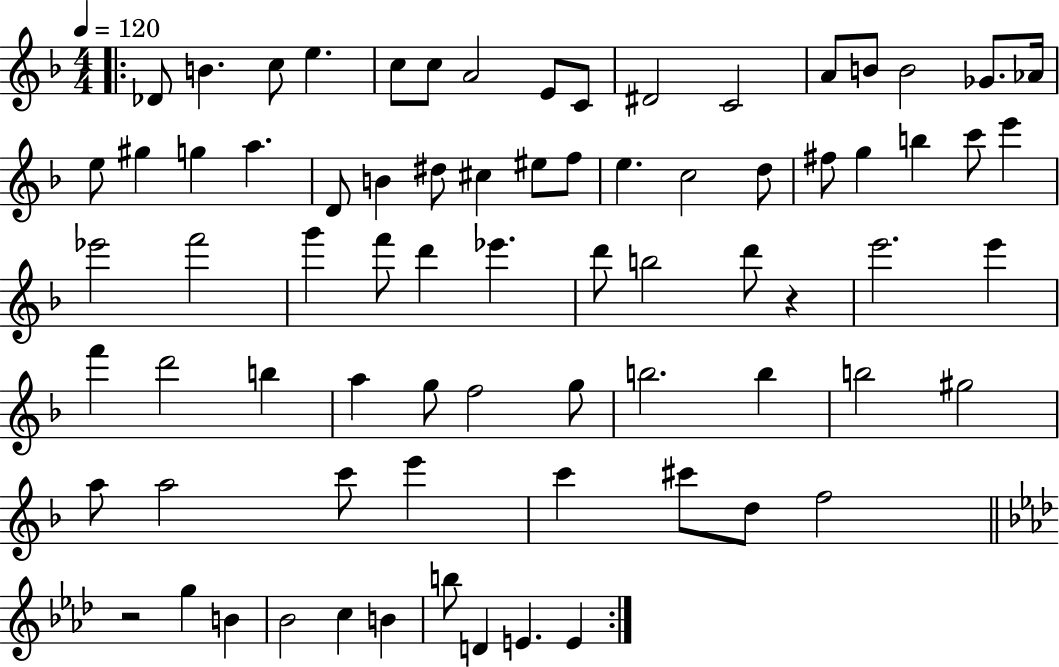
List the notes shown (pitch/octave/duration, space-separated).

Db4/e B4/q. C5/e E5/q. C5/e C5/e A4/h E4/e C4/e D#4/h C4/h A4/e B4/e B4/h Gb4/e. Ab4/s E5/e G#5/q G5/q A5/q. D4/e B4/q D#5/e C#5/q E#5/e F5/e E5/q. C5/h D5/e F#5/e G5/q B5/q C6/e E6/q Eb6/h F6/h G6/q F6/e D6/q Eb6/q. D6/e B5/h D6/e R/q E6/h. E6/q F6/q D6/h B5/q A5/q G5/e F5/h G5/e B5/h. B5/q B5/h G#5/h A5/e A5/h C6/e E6/q C6/q C#6/e D5/e F5/h R/h G5/q B4/q Bb4/h C5/q B4/q B5/e D4/q E4/q. E4/q